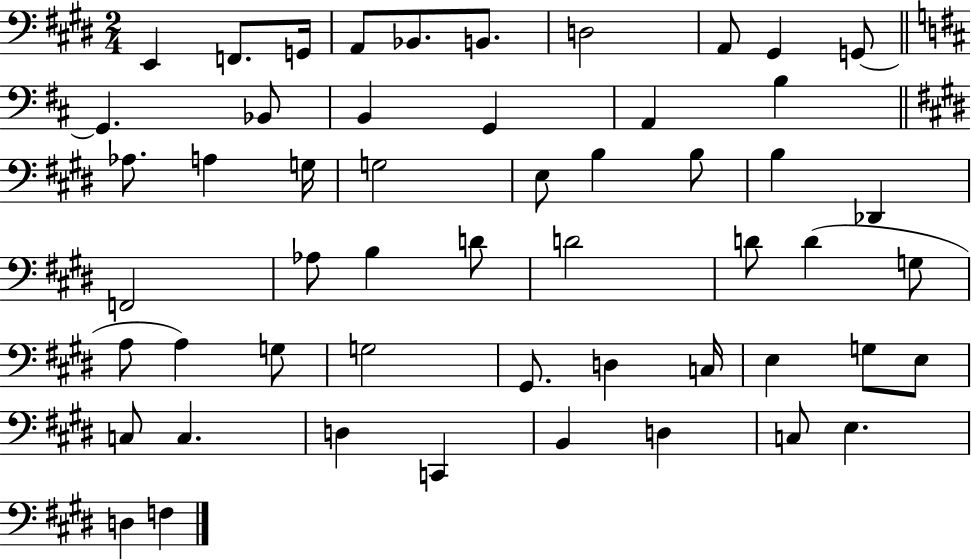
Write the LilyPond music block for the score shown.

{
  \clef bass
  \numericTimeSignature
  \time 2/4
  \key e \major
  e,4 f,8. g,16 | a,8 bes,8. b,8. | d2 | a,8 gis,4 g,8~ | \break \bar "||" \break \key b \minor g,4. bes,8 | b,4 g,4 | a,4 b4 | \bar "||" \break \key e \major aes8. a4 g16 | g2 | e8 b4 b8 | b4 des,4 | \break f,2 | aes8 b4 d'8 | d'2 | d'8 d'4( g8 | \break a8 a4) g8 | g2 | gis,8. d4 c16 | e4 g8 e8 | \break c8 c4. | d4 c,4 | b,4 d4 | c8 e4. | \break d4 f4 | \bar "|."
}